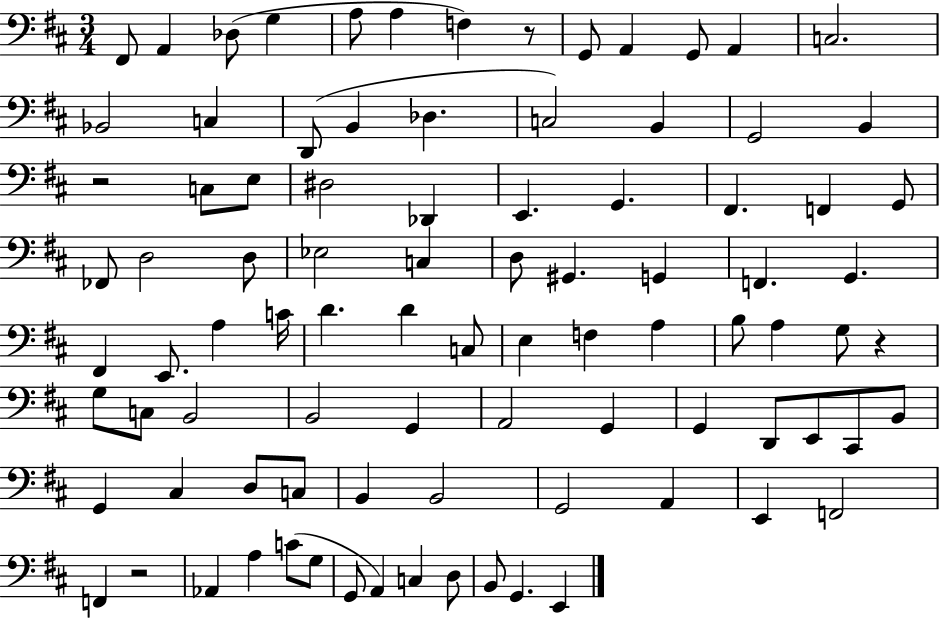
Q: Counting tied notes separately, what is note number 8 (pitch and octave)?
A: G2